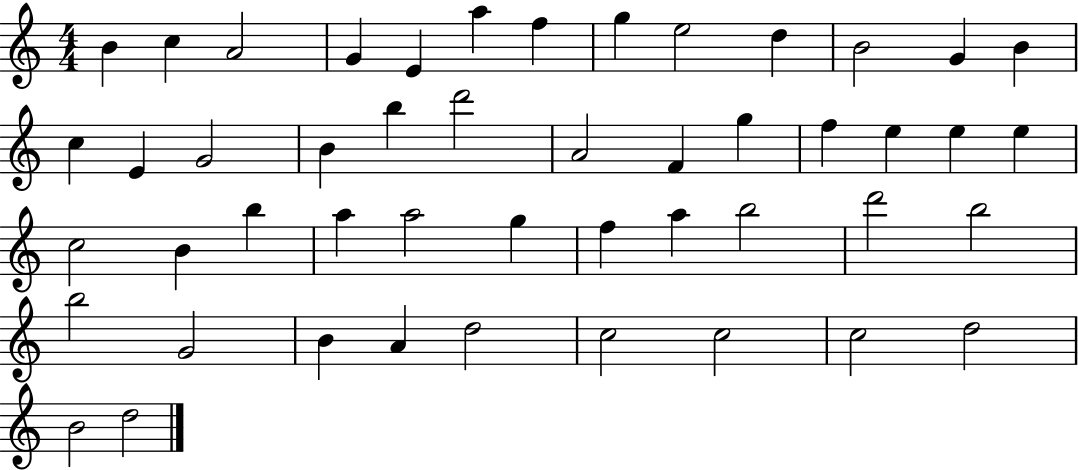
B4/q C5/q A4/h G4/q E4/q A5/q F5/q G5/q E5/h D5/q B4/h G4/q B4/q C5/q E4/q G4/h B4/q B5/q D6/h A4/h F4/q G5/q F5/q E5/q E5/q E5/q C5/h B4/q B5/q A5/q A5/h G5/q F5/q A5/q B5/h D6/h B5/h B5/h G4/h B4/q A4/q D5/h C5/h C5/h C5/h D5/h B4/h D5/h